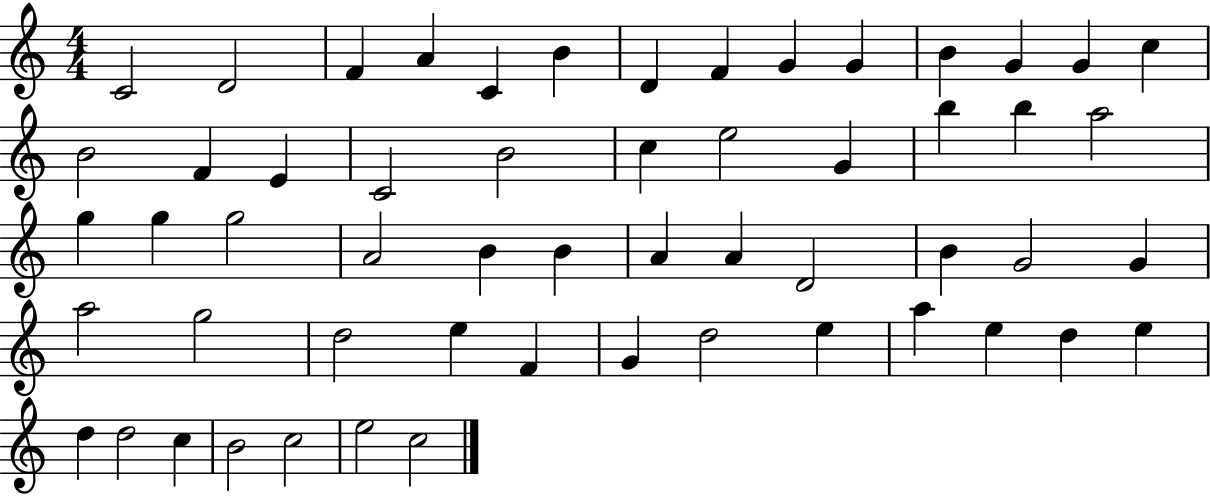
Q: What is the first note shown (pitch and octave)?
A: C4